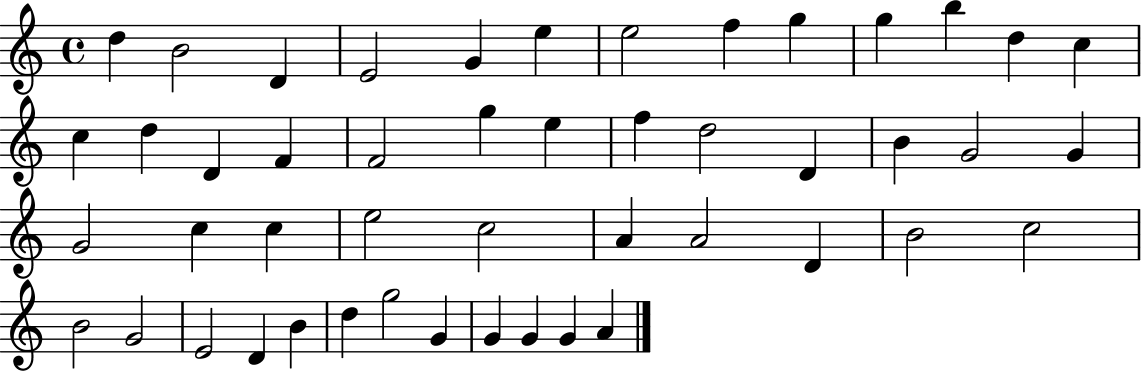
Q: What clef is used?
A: treble